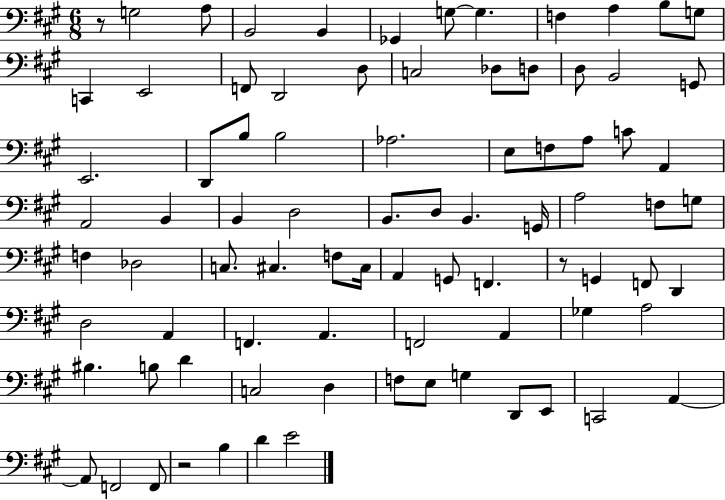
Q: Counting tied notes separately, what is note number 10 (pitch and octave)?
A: B3